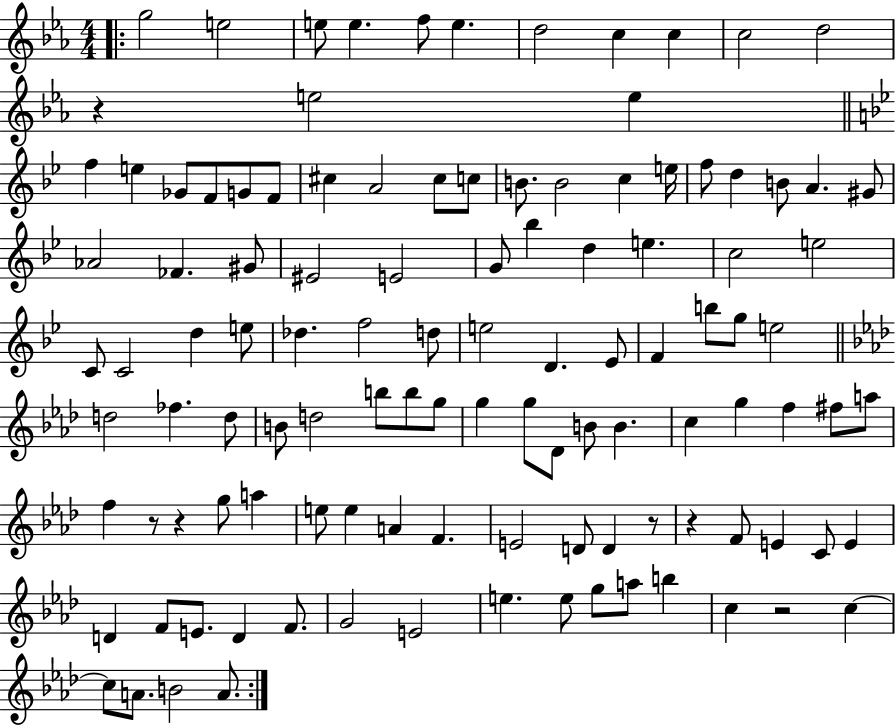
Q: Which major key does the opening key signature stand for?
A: Eb major